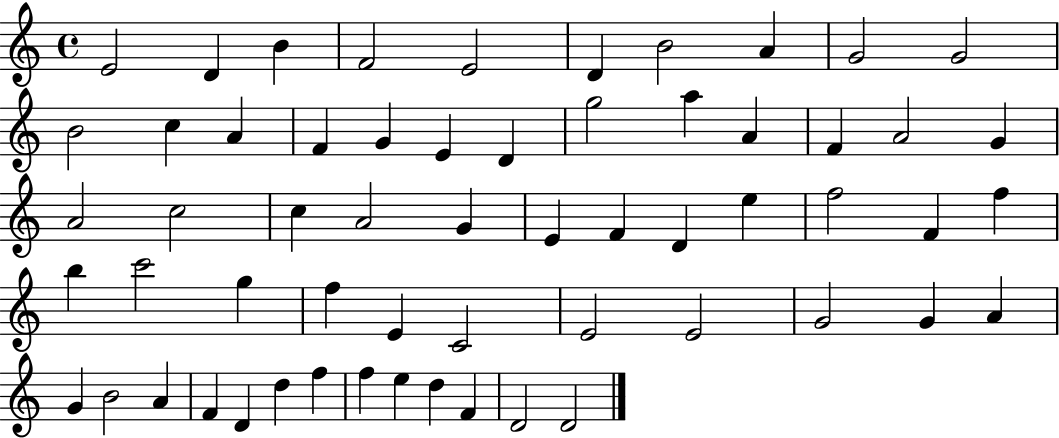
X:1
T:
M:C
L:1/8
K:C
E4 D2 B2 | F4 E4 | D2 B4 A2 | G4 G4 |
B4 c2 A2 | F2 G2 E2 D2 | g4 a2 A2 | F2 A4 G2 |
A4 c4 | c2 A4 G2 | E2 F2 D2 e2 | f4 F2 f2 |
b2 c'4 g2 | f2 E2 C4 | E4 E4 | G4 G2 A2 |
G2 B4 A2 | F2 D2 d2 f2 | f2 e2 d2 F2 | D4 D4 |]